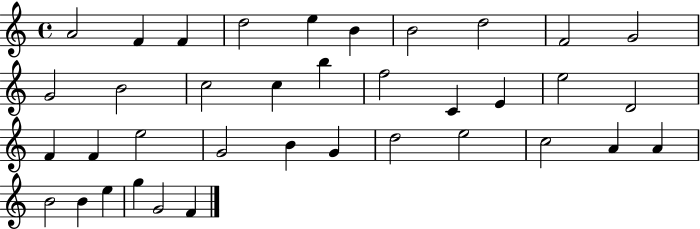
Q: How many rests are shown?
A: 0